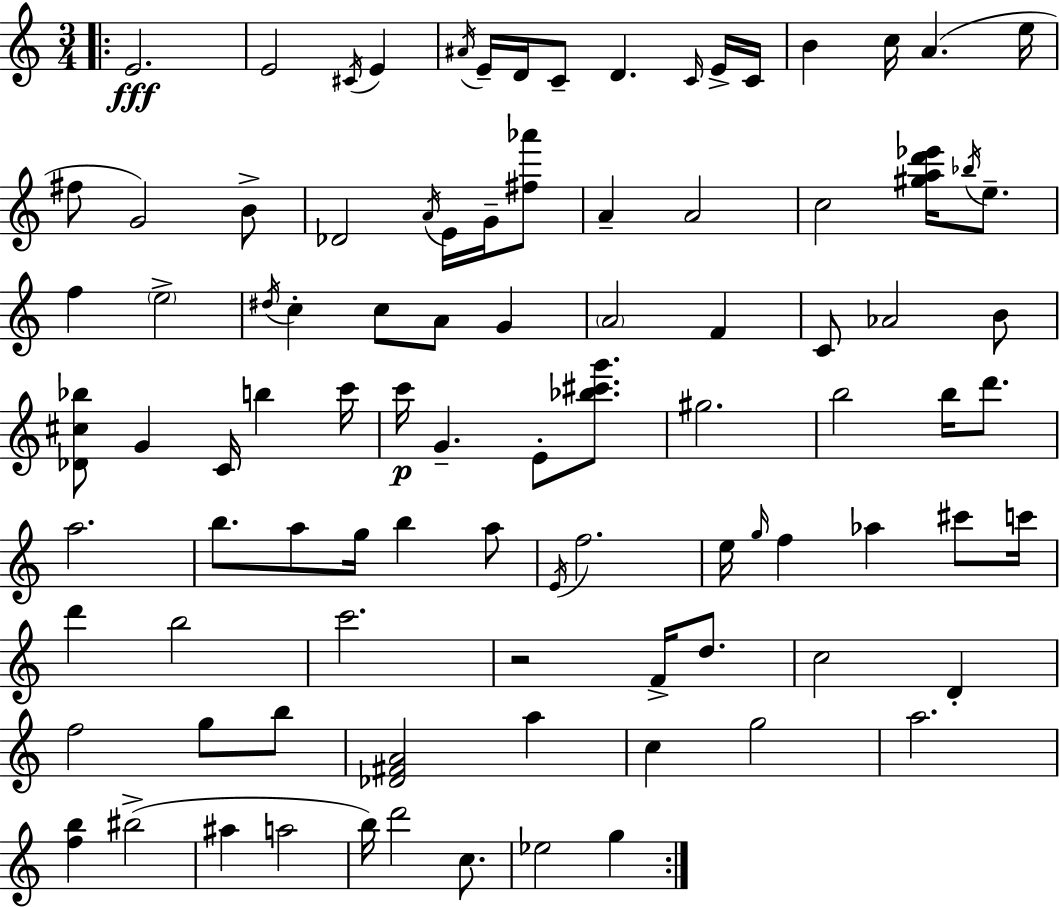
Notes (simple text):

E4/h. E4/h {C#4/s} E4/q {A#4/s} E4/s D4/s C4/e D4/q. {C4/s} E4/s C4/s B4/q C5/s A4/q. E5/s F#5/e G4/h B4/e Db4/h {A4/s} E4/s G4/s [F#5,Ab6]/e A4/q A4/h C5/h [G#5,A5,D6,Eb6]/s {Bb5/s} E5/e. F5/q E5/h {D#5/s} C5/q C5/e A4/e G4/q A4/h F4/q C4/e Ab4/h B4/e [Db4,C#5,Bb5]/e G4/q C4/s B5/q C6/s C6/s G4/q. E4/e [Bb5,C#6,G6]/e. G#5/h. B5/h B5/s D6/e. A5/h. B5/e. A5/e G5/s B5/q A5/e {E4/s} F5/h. E5/s {G5/s} F5/q Ab5/q C#6/e C6/s D6/q B5/h C6/h. R/h F4/s D5/e. C5/h D4/q F5/h G5/e B5/e [Db4,F#4,A4]/h A5/q C5/q G5/h A5/h. [F5,B5]/q B#5/h A#5/q A5/h B5/s D6/h C5/e. Eb5/h G5/q